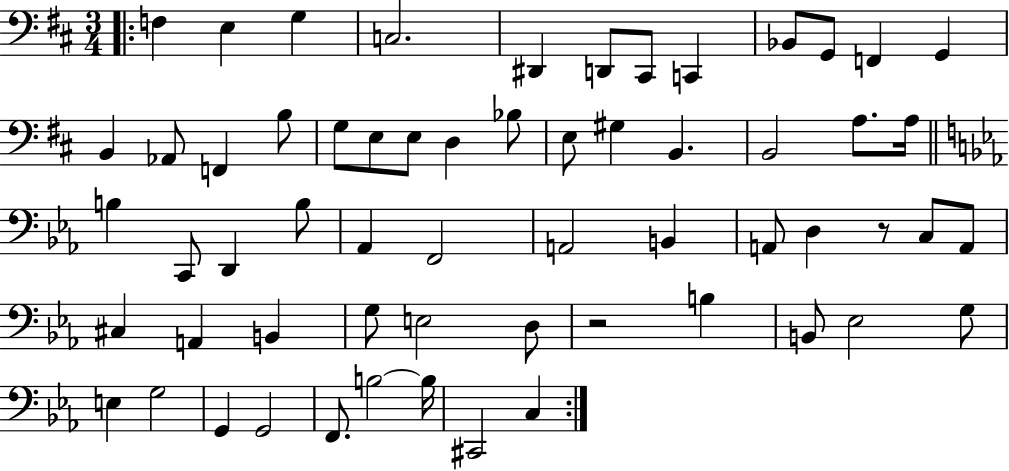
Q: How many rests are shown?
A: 2